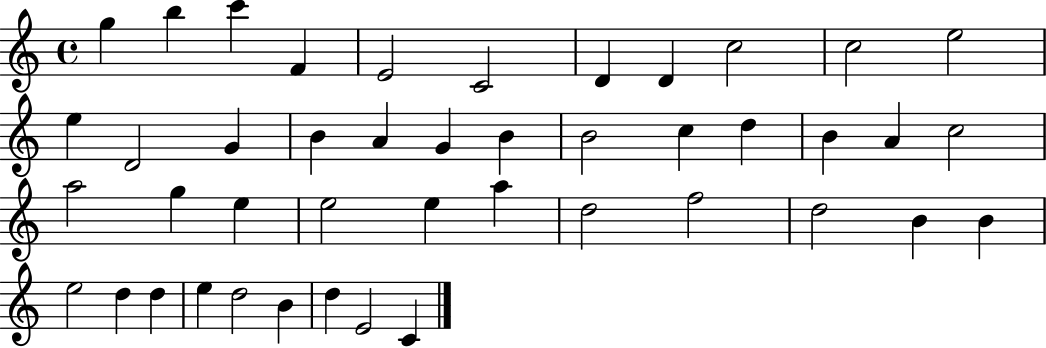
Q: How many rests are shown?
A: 0